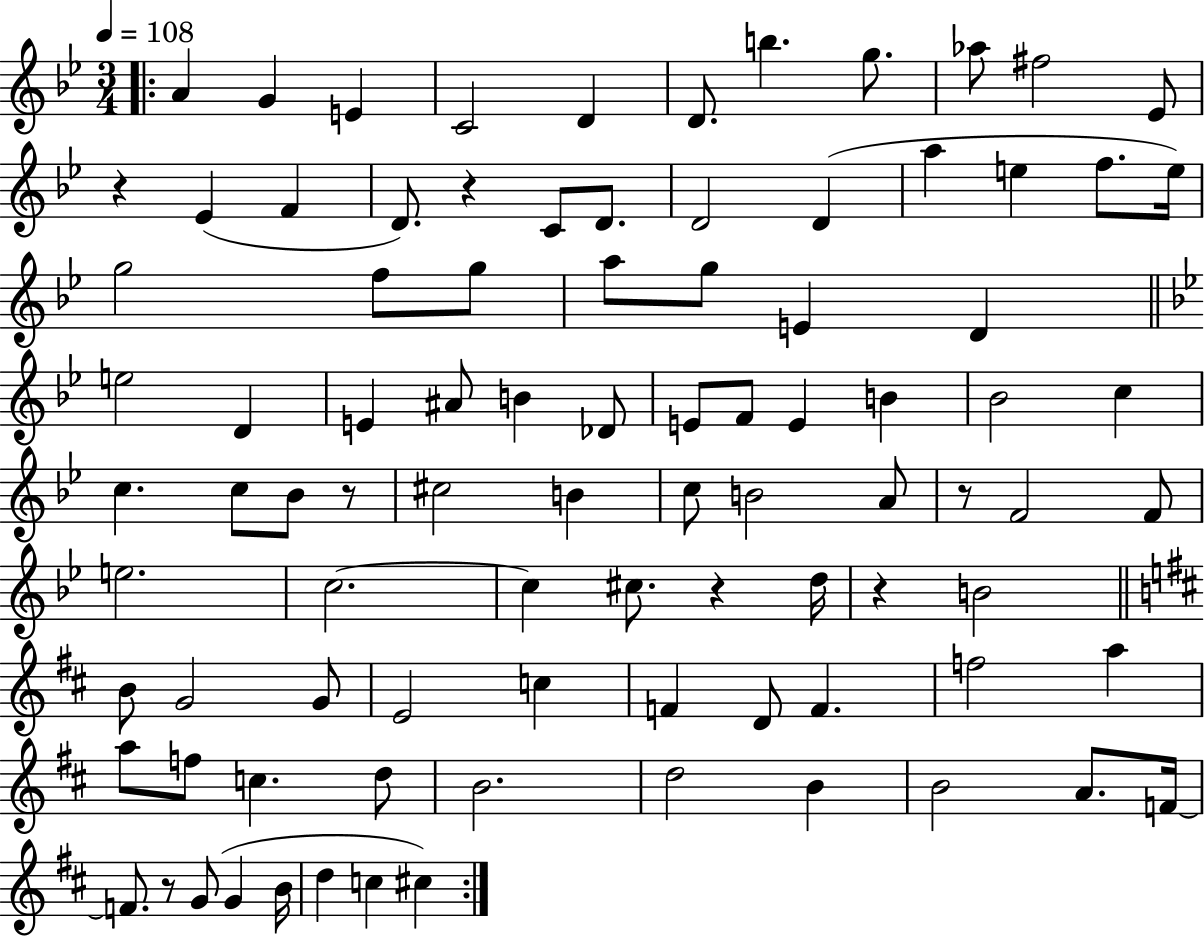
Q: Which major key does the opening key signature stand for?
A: Bb major